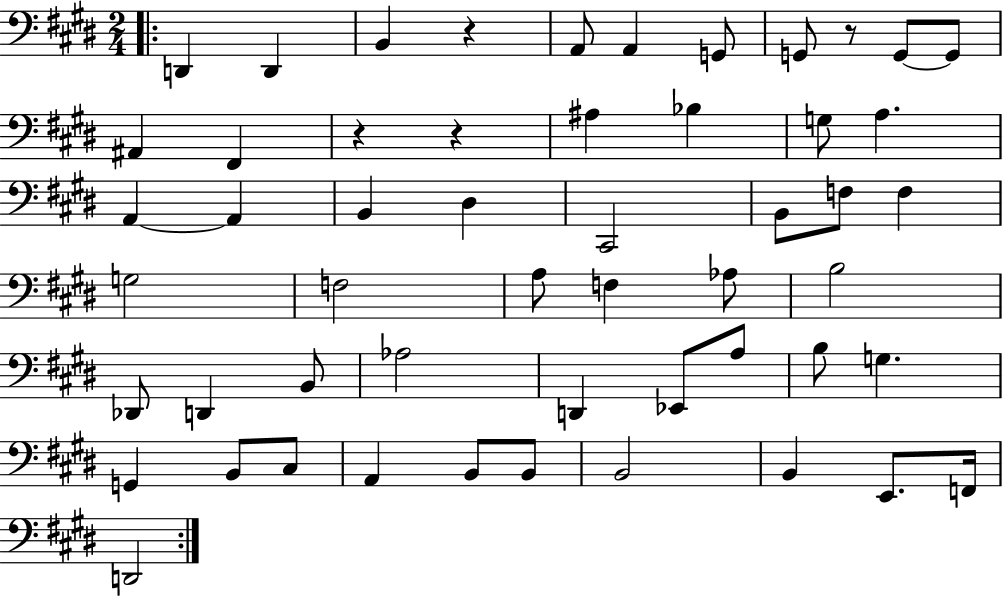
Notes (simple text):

D2/q D2/q B2/q R/q A2/e A2/q G2/e G2/e R/e G2/e G2/e A#2/q F#2/q R/q R/q A#3/q Bb3/q G3/e A3/q. A2/q A2/q B2/q D#3/q C#2/h B2/e F3/e F3/q G3/h F3/h A3/e F3/q Ab3/e B3/h Db2/e D2/q B2/e Ab3/h D2/q Eb2/e A3/e B3/e G3/q. G2/q B2/e C#3/e A2/q B2/e B2/e B2/h B2/q E2/e. F2/s D2/h